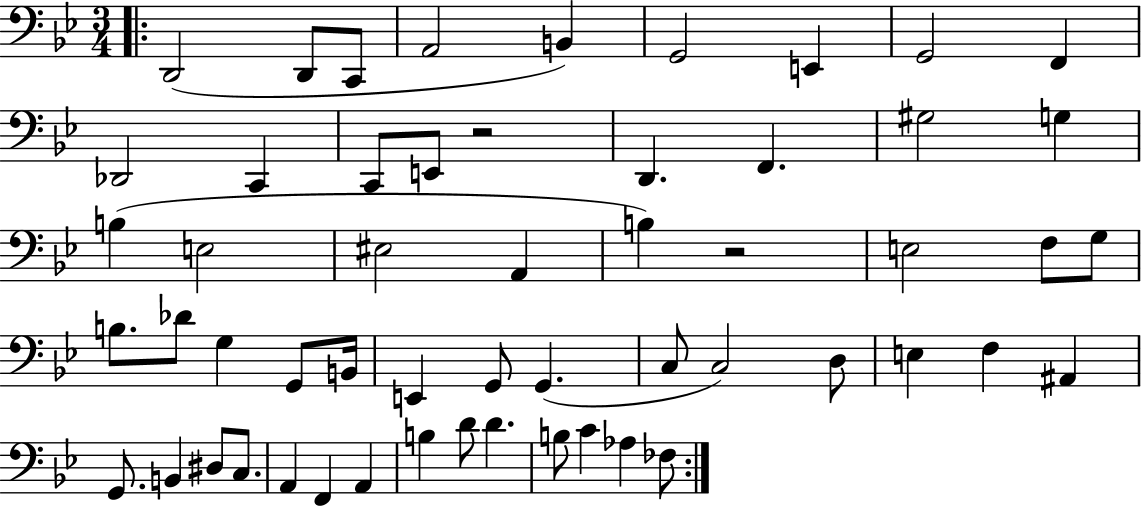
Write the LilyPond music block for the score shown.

{
  \clef bass
  \numericTimeSignature
  \time 3/4
  \key bes \major
  \repeat volta 2 { \bar ".|:" d,2( d,8 c,8 | a,2 b,4) | g,2 e,4 | g,2 f,4 | \break des,2 c,4 | c,8 e,8 r2 | d,4. f,4. | gis2 g4 | \break b4( e2 | eis2 a,4 | b4) r2 | e2 f8 g8 | \break b8. des'8 g4 g,8 b,16 | e,4 g,8 g,4.( | c8 c2) d8 | e4 f4 ais,4 | \break g,8. b,4 dis8 c8. | a,4 f,4 a,4 | b4 d'8 d'4. | b8 c'4 aes4 fes8 | \break }
}